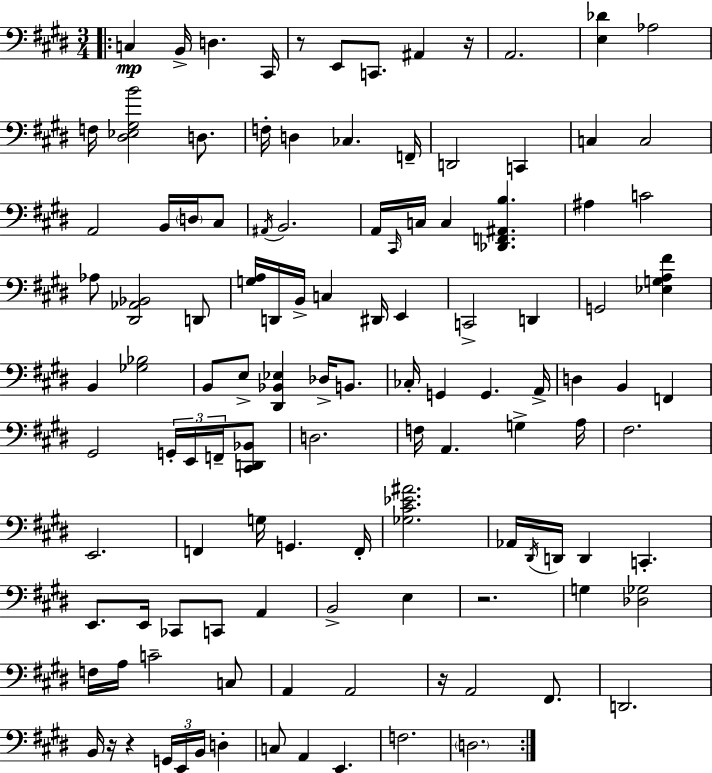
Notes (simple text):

C3/q B2/s D3/q. C#2/s R/e E2/e C2/e. A#2/q R/s A2/h. [E3,Db4]/q Ab3/h F3/s [D#3,Eb3,G#3,B4]/h D3/e. F3/s D3/q Cb3/q. F2/s D2/h C2/q C3/q C3/h A2/h B2/s D3/s C#3/e {A#2/s} B2/h. A2/s {C#2/s} C3/s C3/q [Db2,F2,A#2,B3]/q. A#3/q C4/h Ab3/e [D#2,Ab2,Bb2]/h D2/e [G3,A3]/s D2/s B2/s C3/q D#2/s E2/q C2/h D2/q G2/h [Eb3,G3,A3,F#4]/q B2/q [Gb3,Bb3]/h B2/e E3/e [D#2,Bb2,Eb3]/q Db3/s B2/e. Cb3/s G2/q G2/q. A2/s D3/q B2/q F2/q G#2/h 3(G2/s E2/s F2/s) [C#2,D2,Bb2]/e D3/h. F3/s A2/q. G3/q A3/s F#3/h. E2/h. F2/q G3/s G2/q. F2/s [Gb3,C#4,Eb4,A#4]/h. Ab2/s {D#2/s} D2/s D2/q C2/q. E2/e. E2/s Cb2/e C2/e A2/q B2/h E3/q R/h. G3/q [Db3,Gb3]/h F3/s A3/s C4/h C3/e A2/q A2/h R/s A2/h F#2/e. D2/h. B2/s R/s R/q 3(G2/s E2/s B2/s) D3/q C3/e A2/q E2/q. F3/h. D3/h.